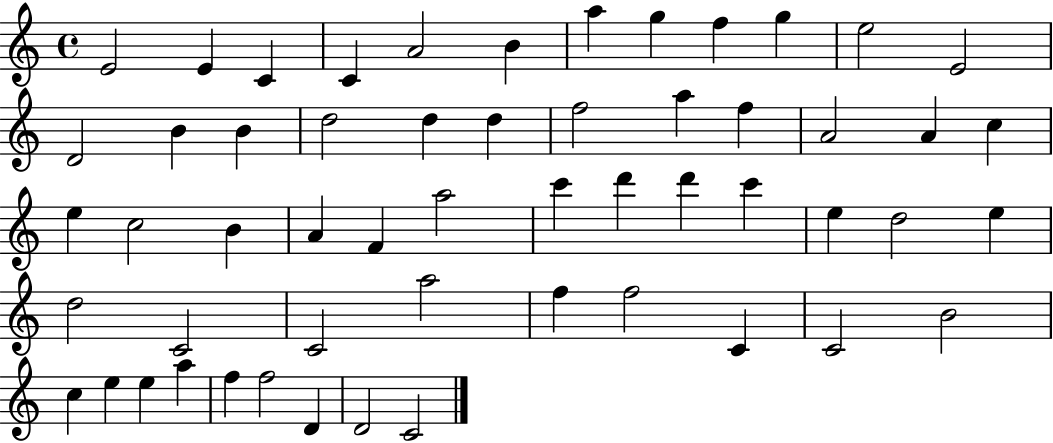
E4/h E4/q C4/q C4/q A4/h B4/q A5/q G5/q F5/q G5/q E5/h E4/h D4/h B4/q B4/q D5/h D5/q D5/q F5/h A5/q F5/q A4/h A4/q C5/q E5/q C5/h B4/q A4/q F4/q A5/h C6/q D6/q D6/q C6/q E5/q D5/h E5/q D5/h C4/h C4/h A5/h F5/q F5/h C4/q C4/h B4/h C5/q E5/q E5/q A5/q F5/q F5/h D4/q D4/h C4/h